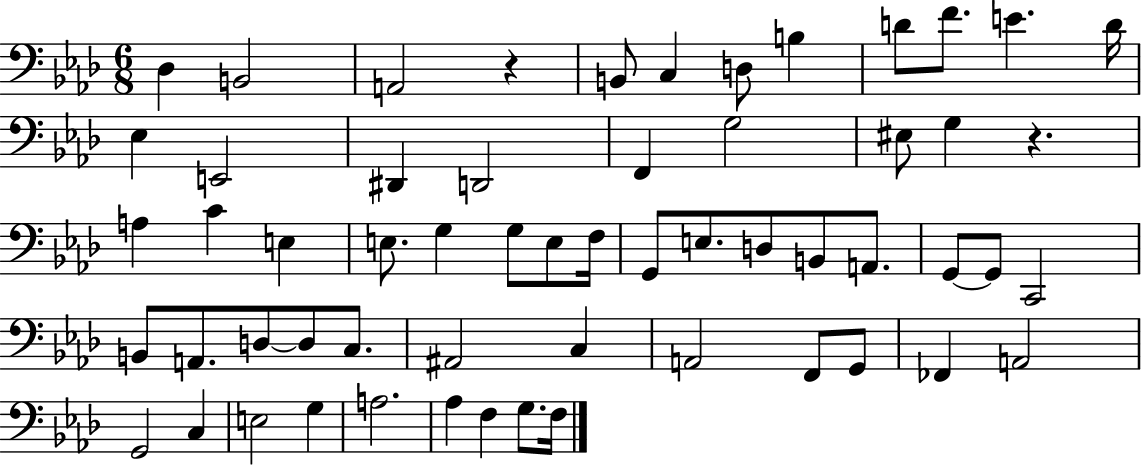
X:1
T:
M:6/8
L:1/8
K:Ab clef=bass
D,2 =B,,4 | =A,,4 z2 | =B,, C,2 =D, =B,2 | =D F3/2 =E3 =D/2 |
E,2 =E,,4 | ^D,,2 =D,,4 | F,,2 G,4 | ^E, G,2 z3 |
=A,2 C2 =E,2 | =E,3/2 G,2 G, =E, F,/2 | G,, =E,3/2 =D, =B,, =A,,3/2 | G,,- G,, C,,4 |
=B,, =A,,3/2 =D,- =D, C,3/2 | ^A,,4 C,2 | =A,,4 F,, G,, | _F,,2 =A,,4 |
G,,4 C,2 | =E,4 G,2 | =A,6 | A,2 F,2 G,3/2 F,/2 |]